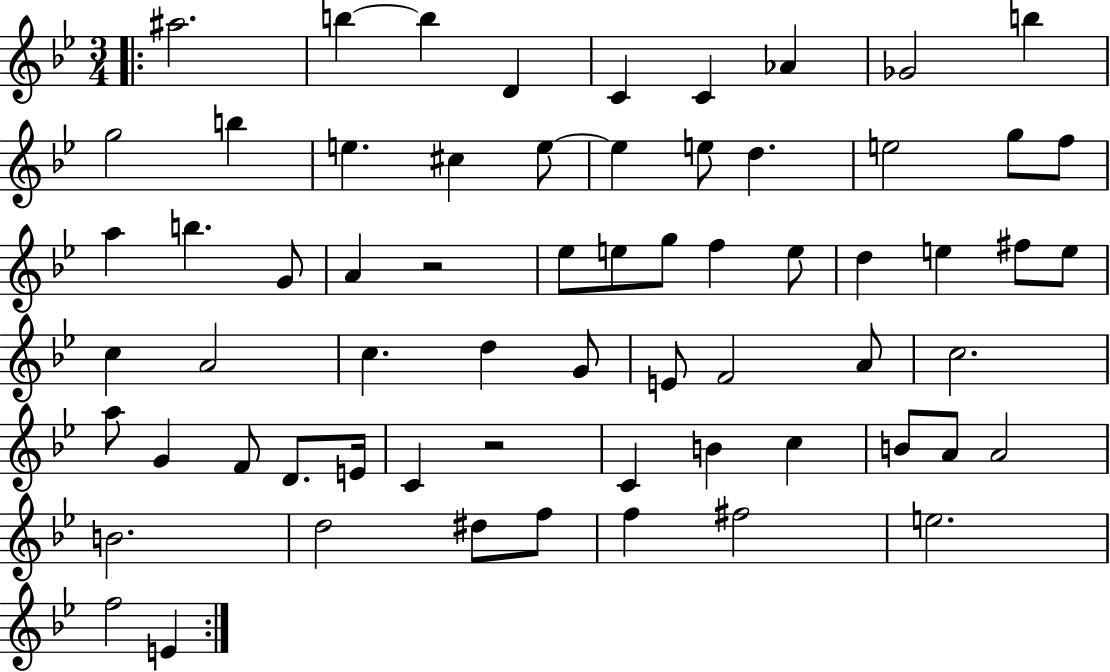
A#5/h. B5/q B5/q D4/q C4/q C4/q Ab4/q Gb4/h B5/q G5/h B5/q E5/q. C#5/q E5/e E5/q E5/e D5/q. E5/h G5/e F5/e A5/q B5/q. G4/e A4/q R/h Eb5/e E5/e G5/e F5/q E5/e D5/q E5/q F#5/e E5/e C5/q A4/h C5/q. D5/q G4/e E4/e F4/h A4/e C5/h. A5/e G4/q F4/e D4/e. E4/s C4/q R/h C4/q B4/q C5/q B4/e A4/e A4/h B4/h. D5/h D#5/e F5/e F5/q F#5/h E5/h. F5/h E4/q